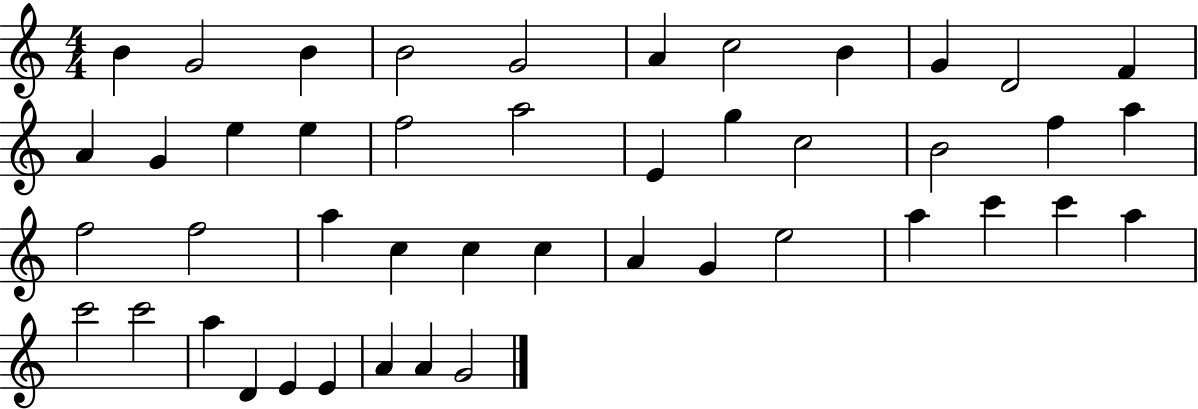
{
  \clef treble
  \numericTimeSignature
  \time 4/4
  \key c \major
  b'4 g'2 b'4 | b'2 g'2 | a'4 c''2 b'4 | g'4 d'2 f'4 | \break a'4 g'4 e''4 e''4 | f''2 a''2 | e'4 g''4 c''2 | b'2 f''4 a''4 | \break f''2 f''2 | a''4 c''4 c''4 c''4 | a'4 g'4 e''2 | a''4 c'''4 c'''4 a''4 | \break c'''2 c'''2 | a''4 d'4 e'4 e'4 | a'4 a'4 g'2 | \bar "|."
}